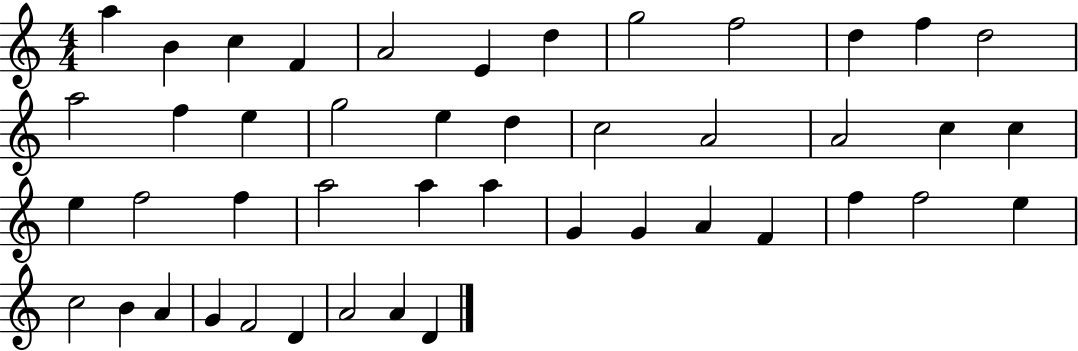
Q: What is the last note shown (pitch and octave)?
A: D4